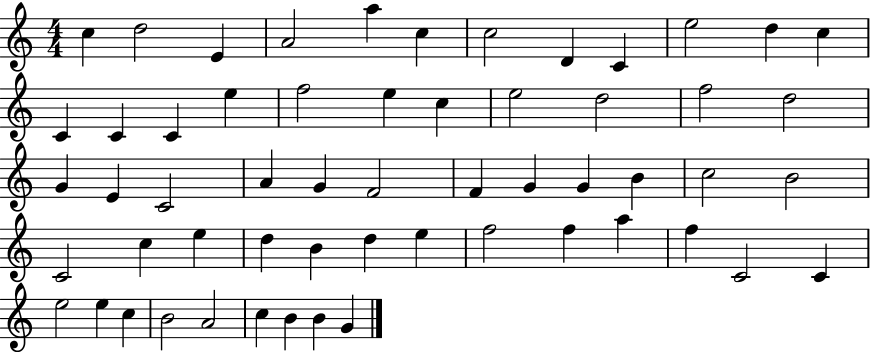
{
  \clef treble
  \numericTimeSignature
  \time 4/4
  \key c \major
  c''4 d''2 e'4 | a'2 a''4 c''4 | c''2 d'4 c'4 | e''2 d''4 c''4 | \break c'4 c'4 c'4 e''4 | f''2 e''4 c''4 | e''2 d''2 | f''2 d''2 | \break g'4 e'4 c'2 | a'4 g'4 f'2 | f'4 g'4 g'4 b'4 | c''2 b'2 | \break c'2 c''4 e''4 | d''4 b'4 d''4 e''4 | f''2 f''4 a''4 | f''4 c'2 c'4 | \break e''2 e''4 c''4 | b'2 a'2 | c''4 b'4 b'4 g'4 | \bar "|."
}